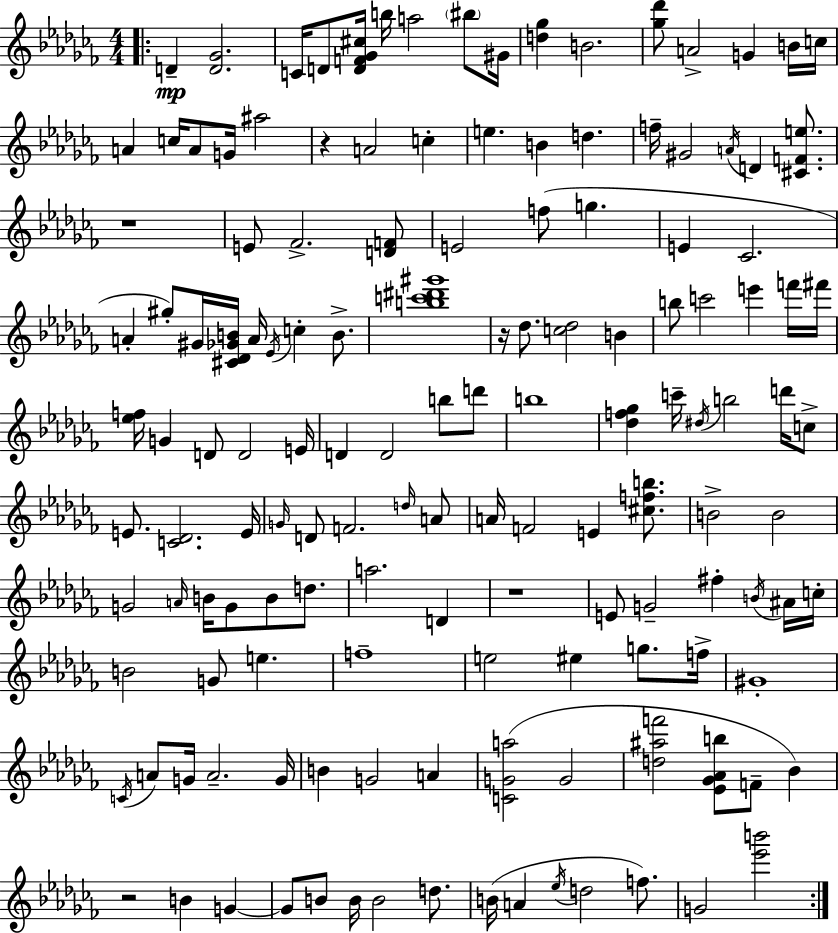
X:1
T:
M:4/4
L:1/8
K:Abm
|: !mp!!tenuto!=D2 [=DG]6 | =C/2 =D [=D=FG^c]/2 =b/2 =a4 ^b ^G/2 | [=dg]2 =B6 | [gd'] !accent!=A4 =G2 =B/2 =c/2 |
=A2 =c/2 =A =G/2 ^a4 | z2 =A4 .=c2 | =e3 =B2 =d3 | !tenuto!=f/2 ^G4 {/=A/2} =D2 [^C=F=e]3/2 |
z8 | =E !accent!F6 [=D=F] | =E4 (=f =g3 | =E2 C6 |
.=A2 .^g) ^G/2 [^CD_G=B]/2 =A/2 {/E/2} .=c2 !accent!=B3/2 | [=b=c'^d'^g']8 | z/2 d3/2 [=cd]4 =B2 | =b =c'4 =e'2 =f'/2 ^f'/2 |
[e=f]/2 =G2 =D =D4 =E/2 | =D2 =D4 =b =d' | =b8 | [d=fg]2 !tenuto!=c'/2 {/^d/2} =b4 =d'/2 !accent!=c |
=E3/2 [=CD]6 =E/2 | {=G/2} =D =F6 {=d/2} =A | =A/2 =F4 =E2 [^c=f=b]3/2 | !accent!=B4 =B4 |
=G4 {=A/2} =B/2 =G =B =d3/2 | =a6 =D2 | z8 | =E !tenuto!=G4 .^f2 {/=B/2} ^A/2 .=c/2 |
=B4 =G =e3 | !tenuto!=f8 | =e4 ^e2 =g3/2 !accent!=f/2 | .^G8 |
{/=C/2} =A =G/2 !tenuto!=A6 =G/2 | =B2 =G4 =A2 | ([=C=G=a]4 =G4 | [=d^a=f']4 [EG_A=b] !tenuto!=F _B2) |
z4 =B2 =G2- | =G =B =B/2 =B4 =d3/2 | (=B/2 =A2 {/e/2} =d4 =f3/2) | =G4 [e'=b']4 :|